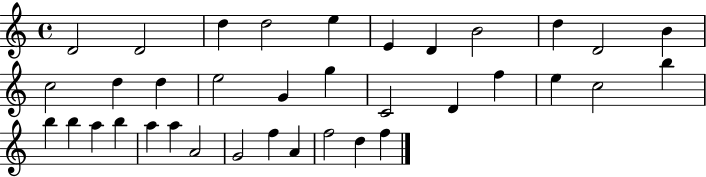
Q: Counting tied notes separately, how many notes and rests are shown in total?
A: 36